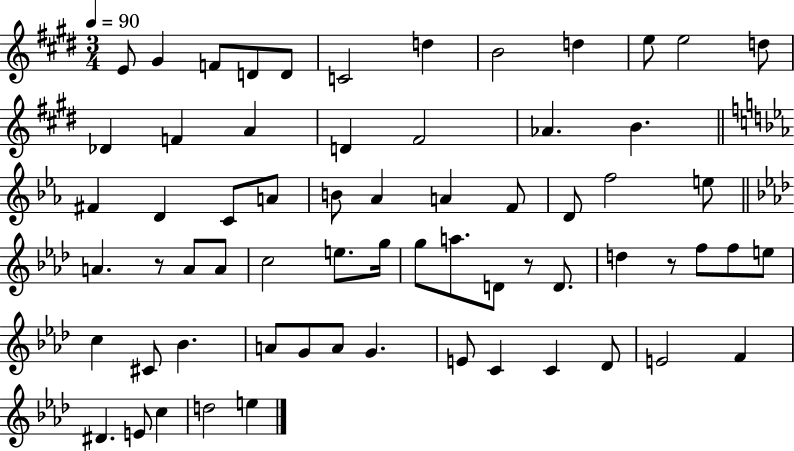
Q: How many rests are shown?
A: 3